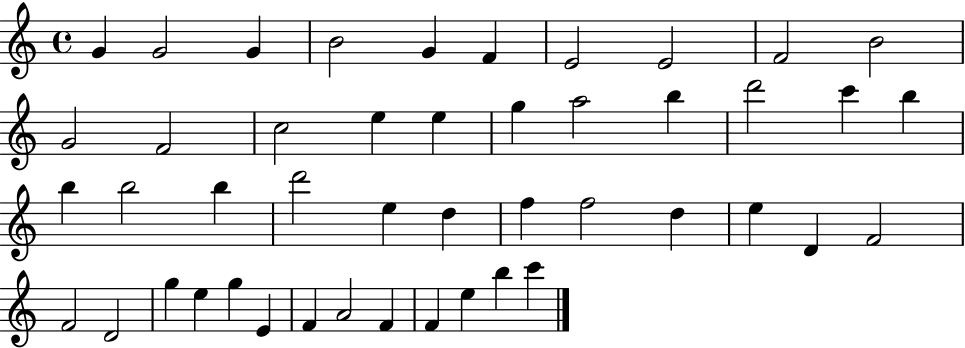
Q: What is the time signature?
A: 4/4